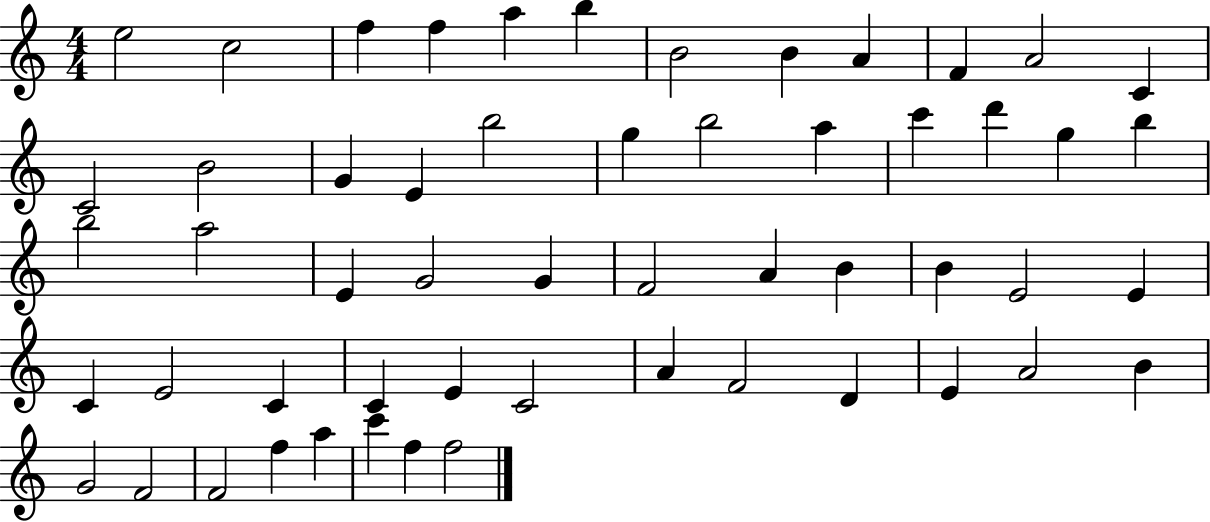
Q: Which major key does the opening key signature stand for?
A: C major